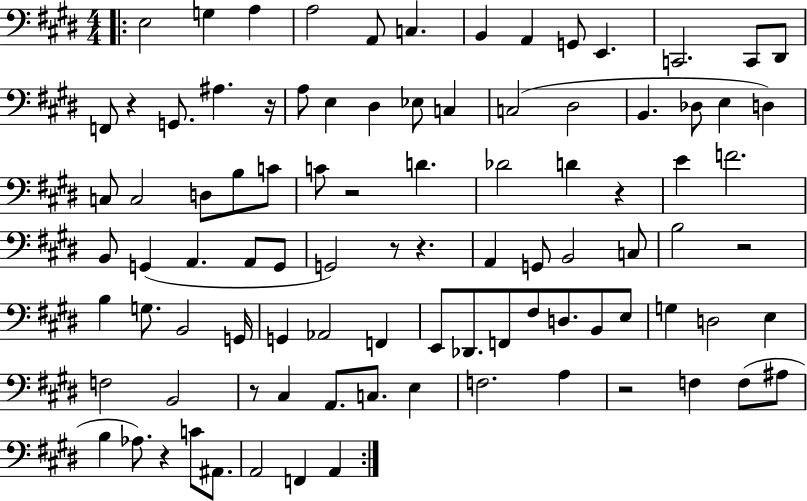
X:1
T:
M:4/4
L:1/8
K:E clef=bass
|: E,4 =G,2 A,2 | A,4 A,, =C,3 | B,,2 A,,2 =G,, E,,3 | =C,,6 =C,, D,, |
=F,, z2 =G,,3/2 ^A,3 z/2 | A, E,2 D,2 _E, =C,2 | (=C,4 D,4 | B,,3 _D, E,2 =D,2) |
=C, =C,4 =D, B, =C | =C z4 =D3 | _D4 =D2 z2 | E2 =F6 |
B,, (=G,,2 A,,3 A,, =G,, | =G,,4) z z3 | A,,2 =G,, B,,4 =C, | B,4 z4 |
B,2 =G,3/2 B,,4 =G,,/2 | =G,,2 _A,,4 =F,,2 | E,, _D,,3/2 =F,, ^F, =D,3/2 B,, E, | =G,2 =D,4 E,2 |
=F,4 B,,4 | z C,2 A,,3/2 =C,3/2 E,2 | =F,6 A,2 | z4 =F,2 (=F, ^A, |
B,2 _A,3/2) z2 =C ^A,,3/2 | A,,4 =F,,2 A,,2 :|